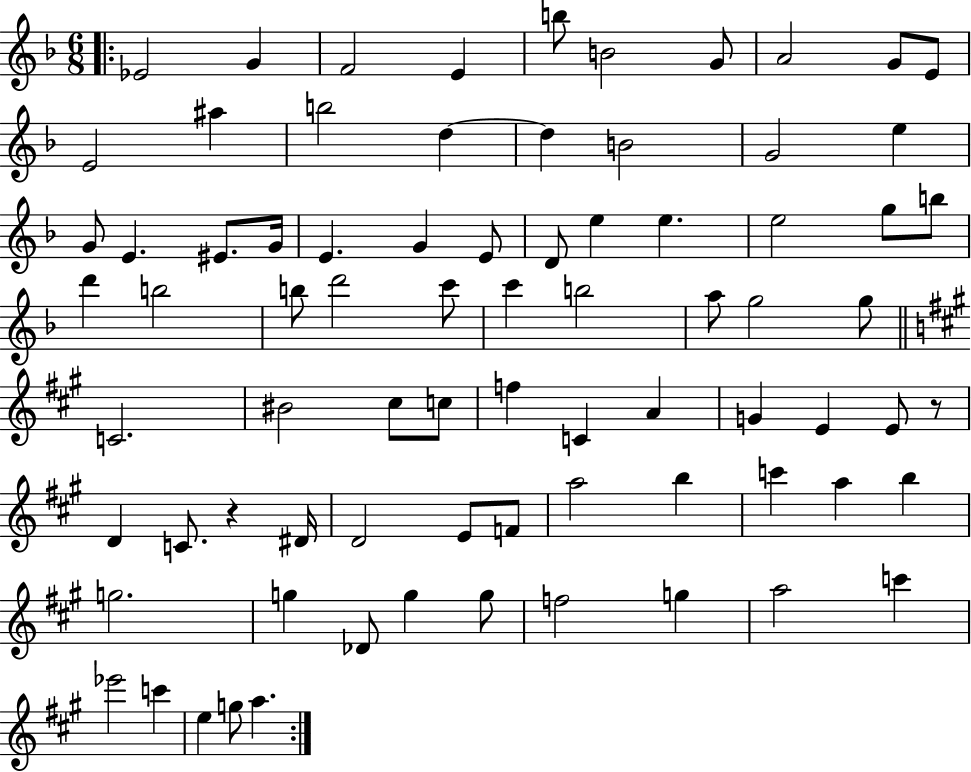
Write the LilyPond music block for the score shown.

{
  \clef treble
  \numericTimeSignature
  \time 6/8
  \key f \major
  \repeat volta 2 { \bar ".|:" ees'2 g'4 | f'2 e'4 | b''8 b'2 g'8 | a'2 g'8 e'8 | \break e'2 ais''4 | b''2 d''4~ | d''4 b'2 | g'2 e''4 | \break g'8 e'4. eis'8. g'16 | e'4. g'4 e'8 | d'8 e''4 e''4. | e''2 g''8 b''8 | \break d'''4 b''2 | b''8 d'''2 c'''8 | c'''4 b''2 | a''8 g''2 g''8 | \break \bar "||" \break \key a \major c'2. | bis'2 cis''8 c''8 | f''4 c'4 a'4 | g'4 e'4 e'8 r8 | \break d'4 c'8. r4 dis'16 | d'2 e'8 f'8 | a''2 b''4 | c'''4 a''4 b''4 | \break g''2. | g''4 des'8 g''4 g''8 | f''2 g''4 | a''2 c'''4 | \break ees'''2 c'''4 | e''4 g''8 a''4. | }
}